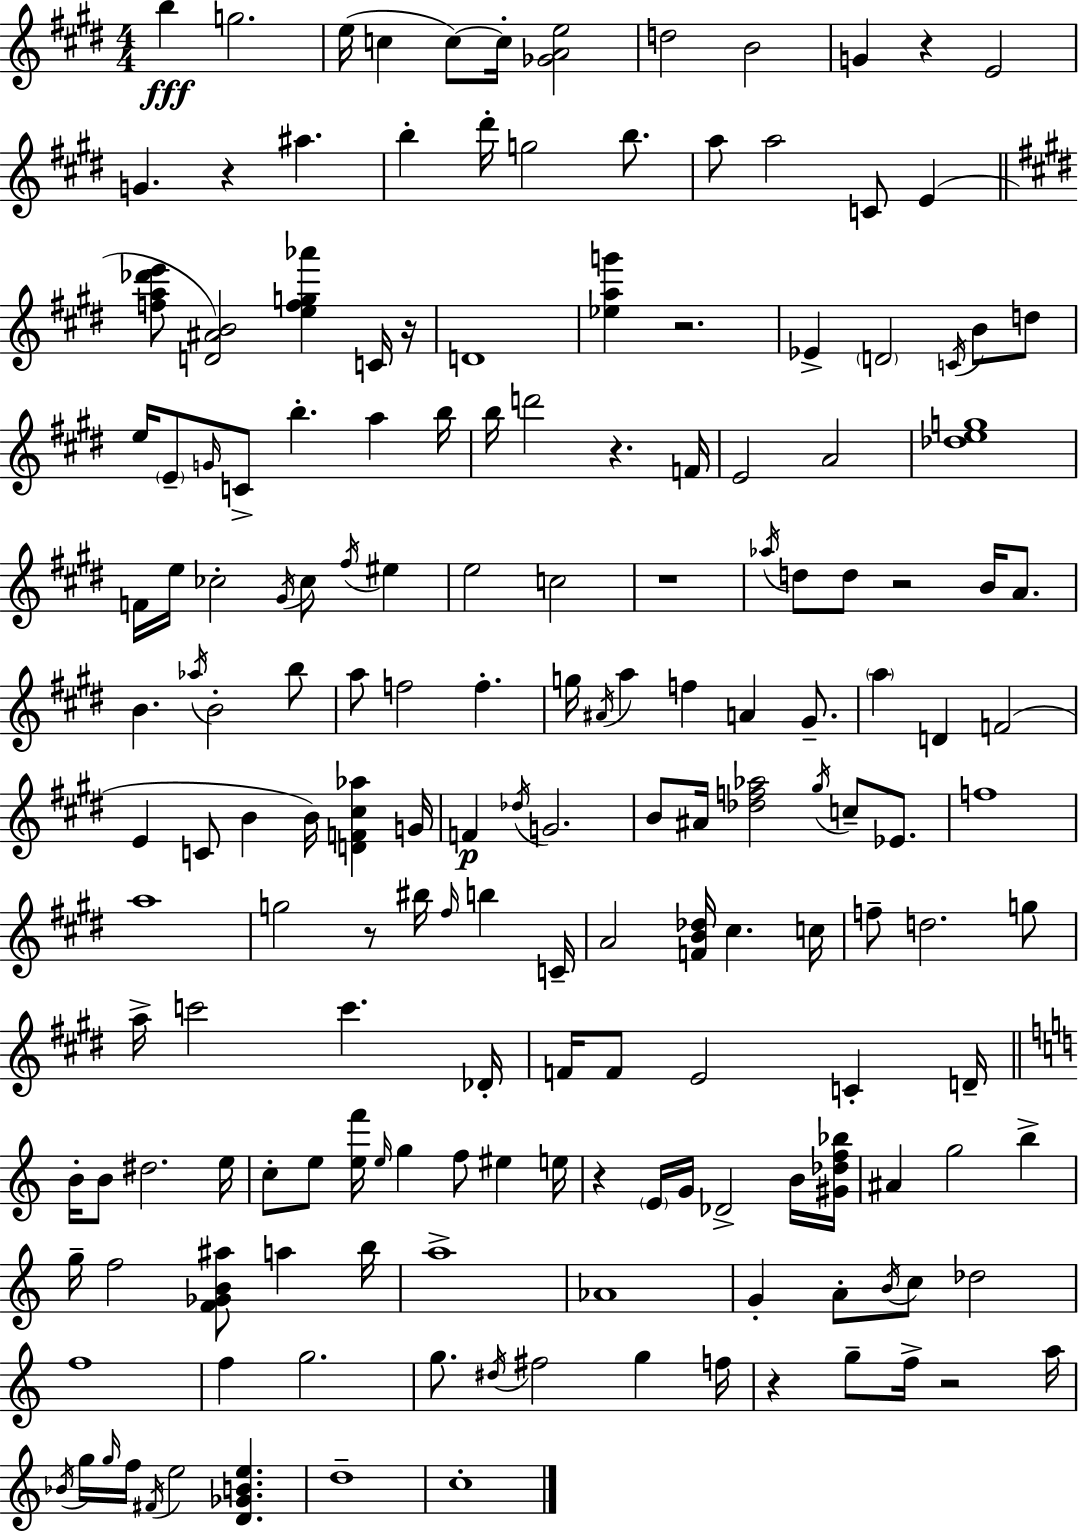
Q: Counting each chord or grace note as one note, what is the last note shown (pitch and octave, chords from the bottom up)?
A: C5